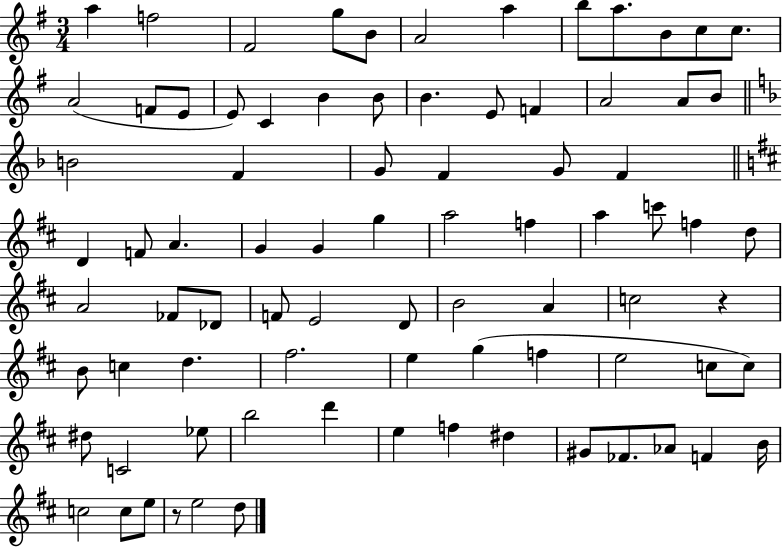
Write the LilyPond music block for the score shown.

{
  \clef treble
  \numericTimeSignature
  \time 3/4
  \key g \major
  a''4 f''2 | fis'2 g''8 b'8 | a'2 a''4 | b''8 a''8. b'8 c''8 c''8. | \break a'2( f'8 e'8 | e'8) c'4 b'4 b'8 | b'4. e'8 f'4 | a'2 a'8 b'8 | \break \bar "||" \break \key f \major b'2 f'4 | g'8 f'4 g'8 f'4 | \bar "||" \break \key d \major d'4 f'8 a'4. | g'4 g'4 g''4 | a''2 f''4 | a''4 c'''8 f''4 d''8 | \break a'2 fes'8 des'8 | f'8 e'2 d'8 | b'2 a'4 | c''2 r4 | \break b'8 c''4 d''4. | fis''2. | e''4 g''4( f''4 | e''2 c''8 c''8) | \break dis''8 c'2 ees''8 | b''2 d'''4 | e''4 f''4 dis''4 | gis'8 fes'8. aes'8 f'4 b'16 | \break c''2 c''8 e''8 | r8 e''2 d''8 | \bar "|."
}